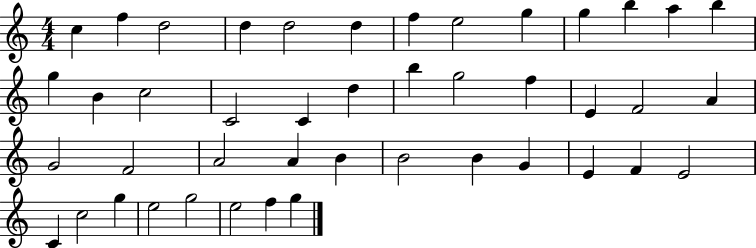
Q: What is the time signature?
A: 4/4